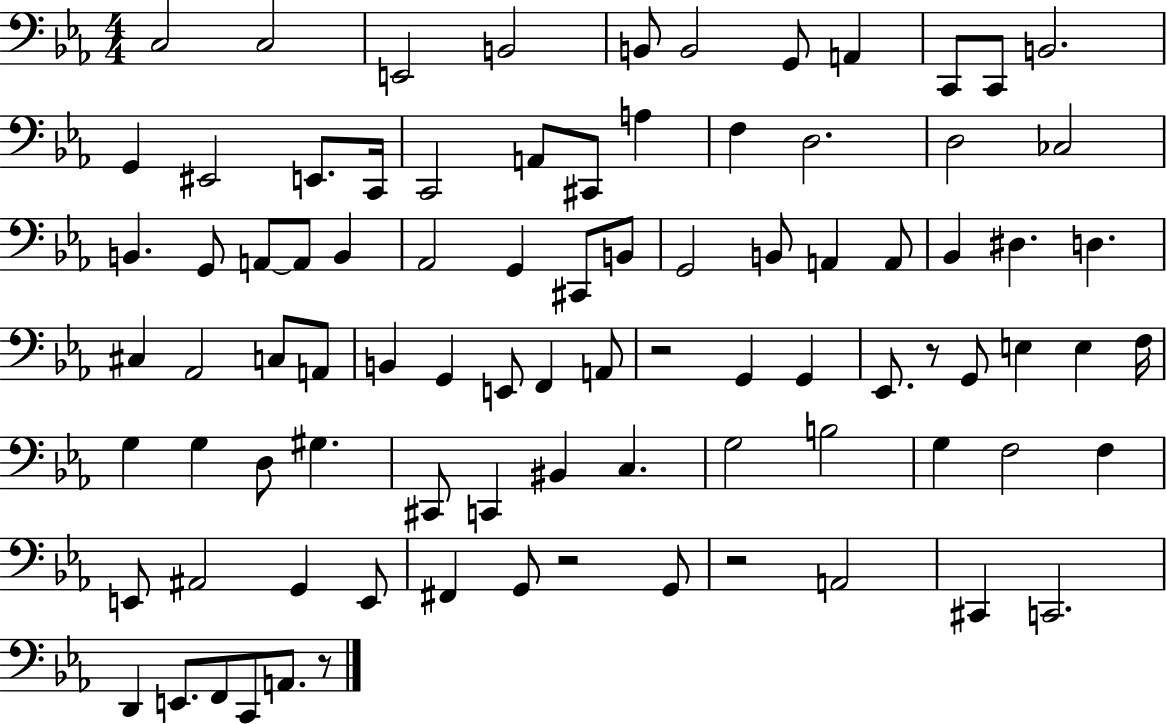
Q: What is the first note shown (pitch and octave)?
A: C3